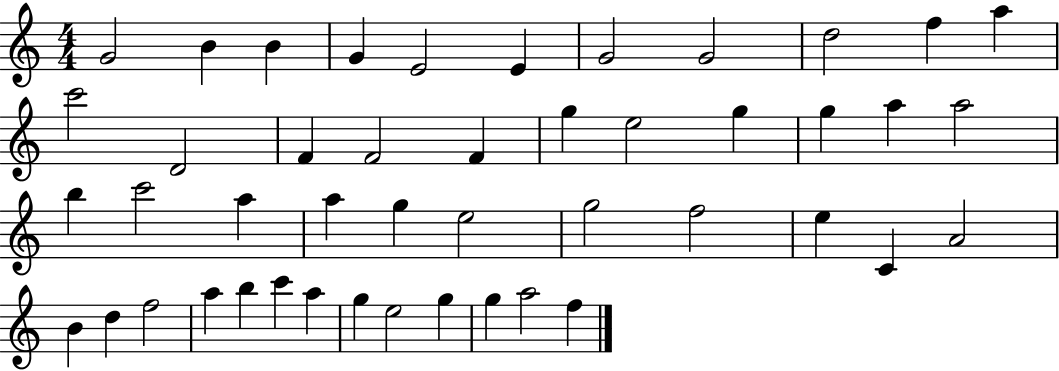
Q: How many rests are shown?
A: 0